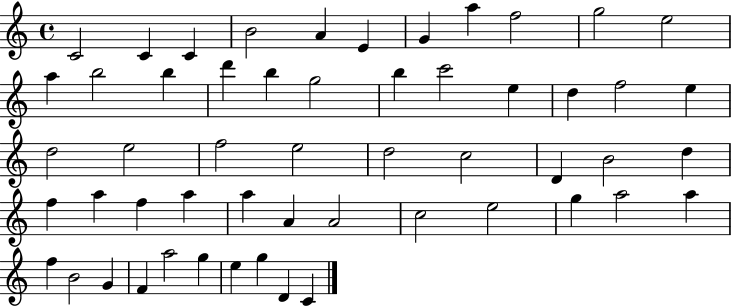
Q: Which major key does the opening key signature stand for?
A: C major